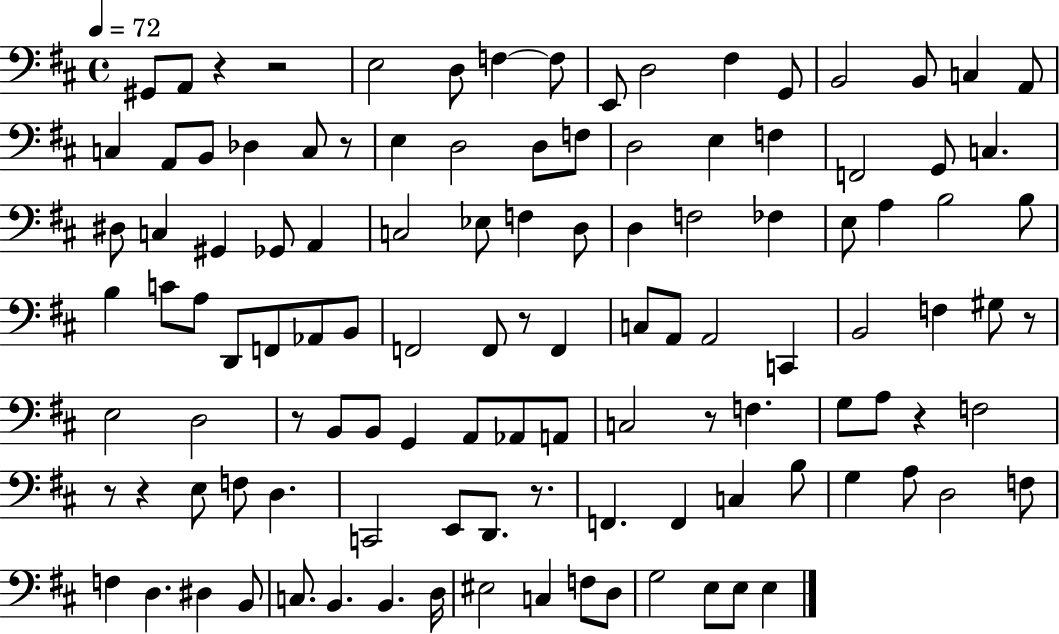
X:1
T:
M:C
L:1/8
Q:1/4=72
K:D clef=bass
^G,, A,, z2 z4 | E,4 D, =F,2- =F, | E,, D,4 F,2 G,, | B,,4 B,, =C,2 A,, |
=C,2 A,, B,, _D,2 =C, z | E,2 D,4 D, =F, | D,4 E,2 =F,2 | =F,,4 G,, =C,3 |
^D, =C,2 ^G,,2 _G,, A,,2 | =C,4 _E, =F,2 D, | D,2 =F,4 _F,2 | E, A,2 B,4 B, |
B,2 =C A, D,, =F,, _A,, B,, | =F,,4 =F,, z =F,,2 | =C, A,, A,,4 =C,,2 | B,,4 =F,2 ^G, z |
E,4 D,4 | z B,, B,, G,,2 A,, _A,, =A,, | =C,4 z =F,3 | G, A, z2 =F,4 |
z z2 E, =F, D,3 | =C,,4 E,, D,,3/2 z3/2 | =F,,3 =F,,2 =C,2 B, | G,2 A, D,4 =F, |
=F,2 D,3 ^D,2 B,, | =C,3/2 B,,3 B,,3 D,/2 | ^E,4 =C,2 =F, D, | G,4 E, E, E,2 |]